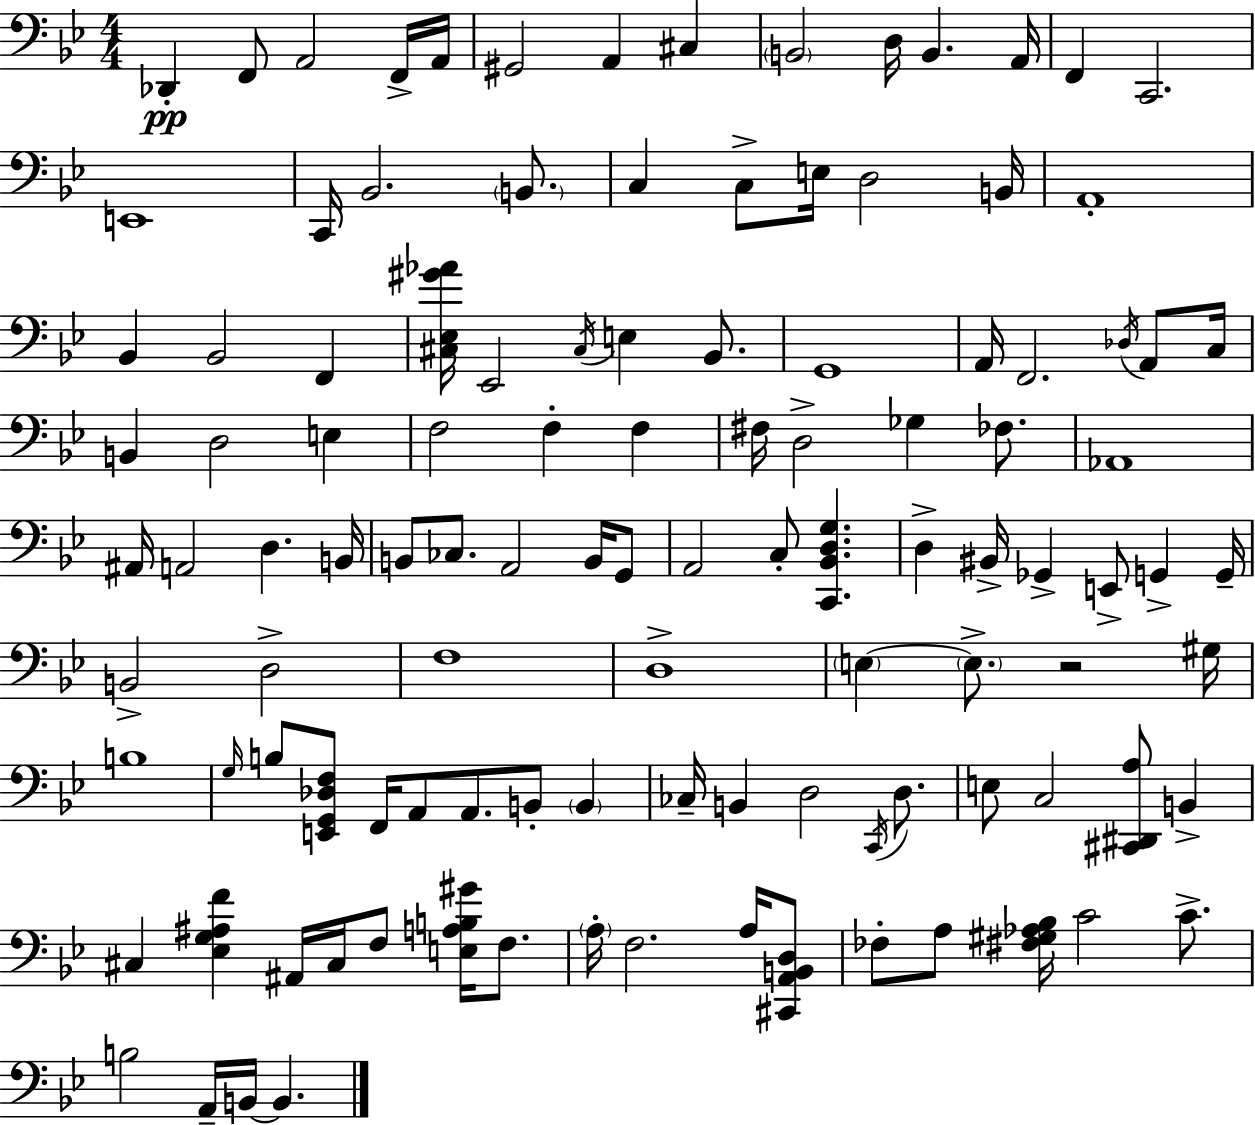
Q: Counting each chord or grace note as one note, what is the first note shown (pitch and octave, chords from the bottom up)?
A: Db2